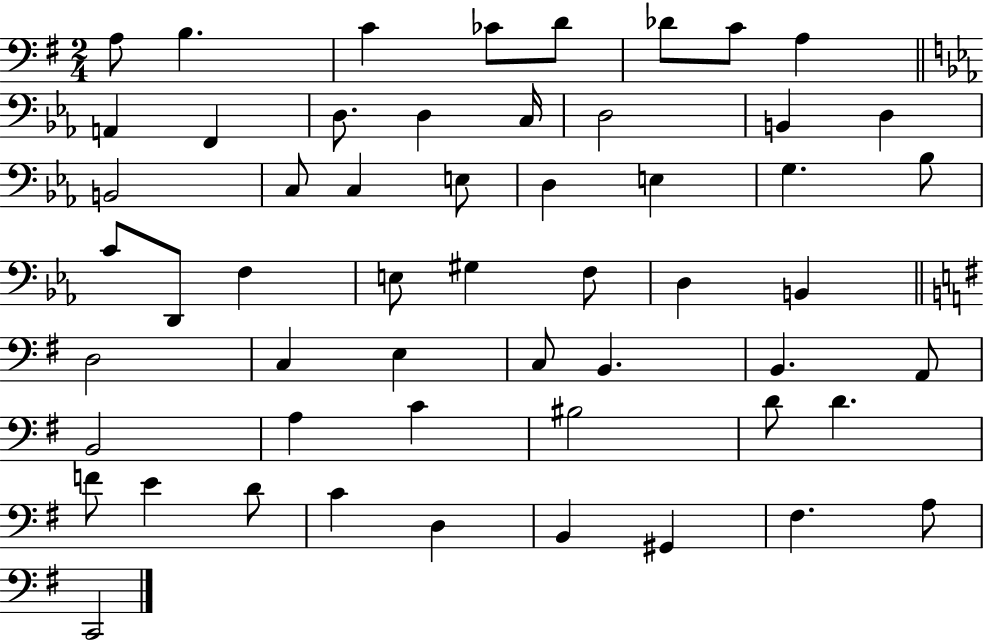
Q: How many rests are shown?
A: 0